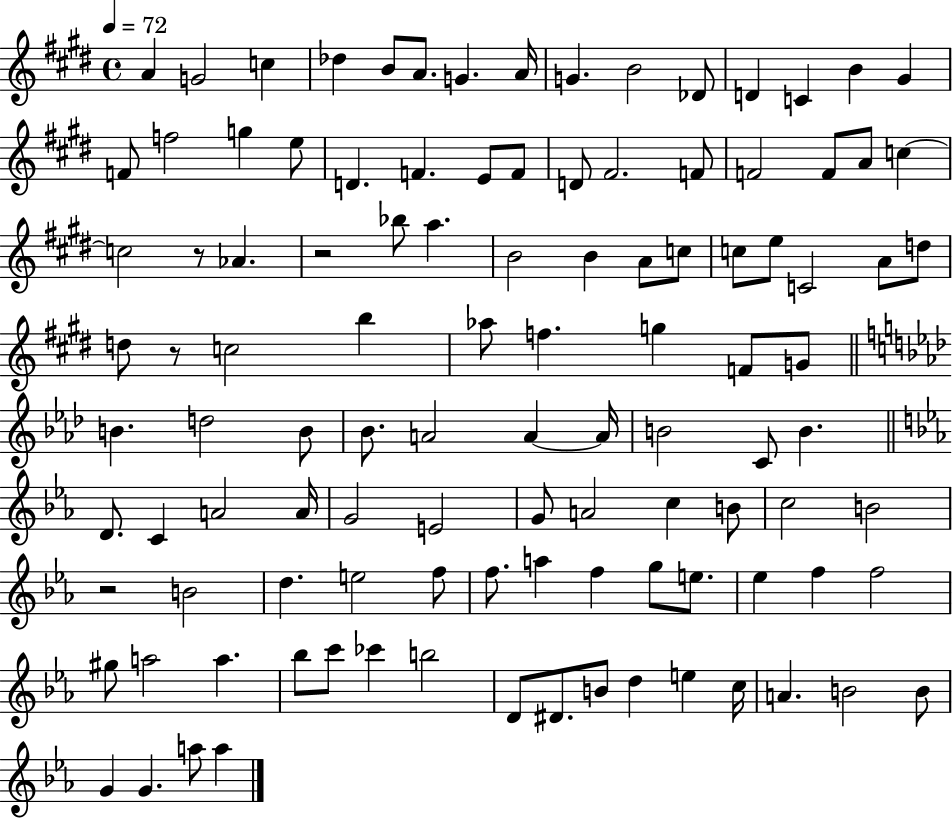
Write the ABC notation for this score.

X:1
T:
M:C
L:1/8
Q:1/4=72
K:E
A2 =G4 =c2 | _d2 B A3/2 =G3 A/2 | =G3 B4 _D | =D2 =C2 B2 G2 |
=F =f4 =g2 e | =D3 =F3 E =F | =D F6 =F | =F4 =F A =c2- |
=c4 z _A3 | z4 _b a3 | B4 B2 A =c | =c e =C4 A =d |
=d z =c4 b2 | _a =f3 =g2 =F =G ||
K:Ab
=B3 =d4 =B | B3/2 =A4 =A2- =A/2 | =B4 C =B3 ||
K:Cm
D3/2 C2 =A4 =A/2 | G4 =E4 | G =A4 c2 =B | c4 =B4 |
z4 =B4 | d3 =e4 f | f3/2 =a2 f2 g =e3/2 | e2 f2 f4 |
^g =a4 =a3 | b c' _c'2 =b4 | D ^D3/2 =B =d2 =e2 c/2 | =A3 =B4 =B |
G2 G3 =a =a2 |]